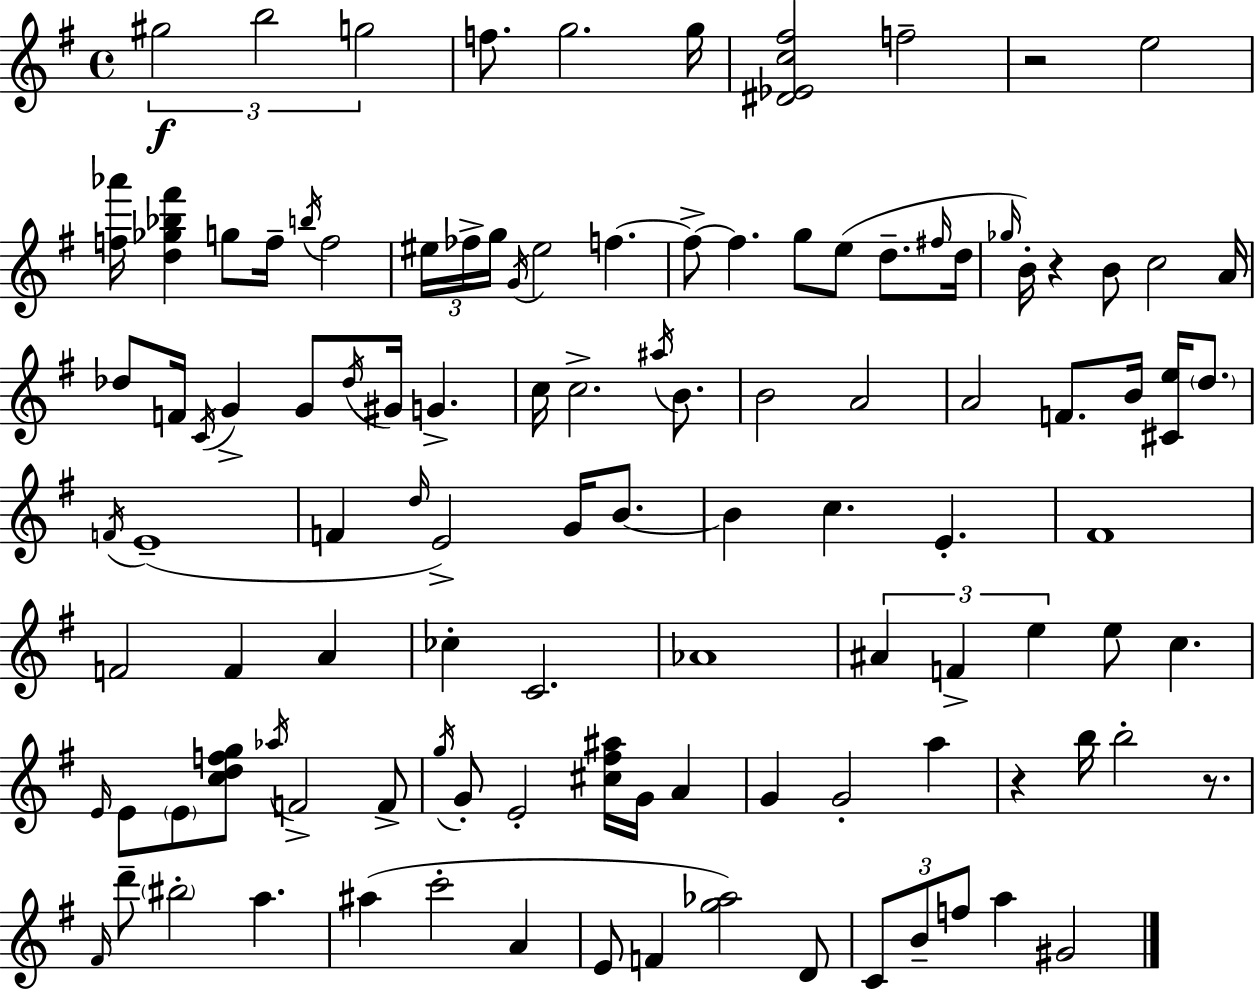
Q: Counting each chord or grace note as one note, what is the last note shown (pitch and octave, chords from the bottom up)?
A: G#4